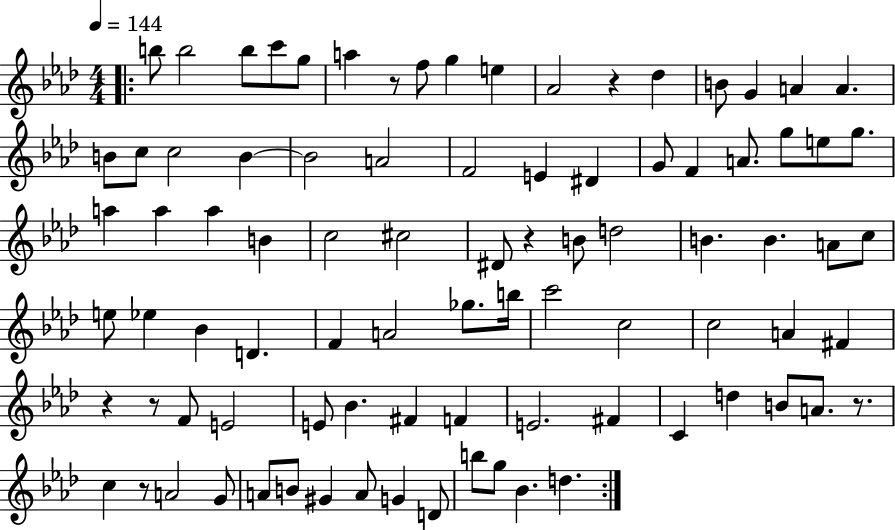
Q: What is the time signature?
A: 4/4